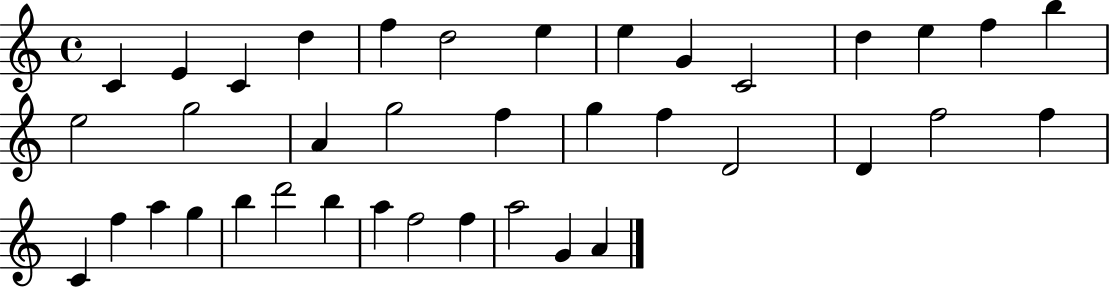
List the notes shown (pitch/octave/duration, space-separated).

C4/q E4/q C4/q D5/q F5/q D5/h E5/q E5/q G4/q C4/h D5/q E5/q F5/q B5/q E5/h G5/h A4/q G5/h F5/q G5/q F5/q D4/h D4/q F5/h F5/q C4/q F5/q A5/q G5/q B5/q D6/h B5/q A5/q F5/h F5/q A5/h G4/q A4/q